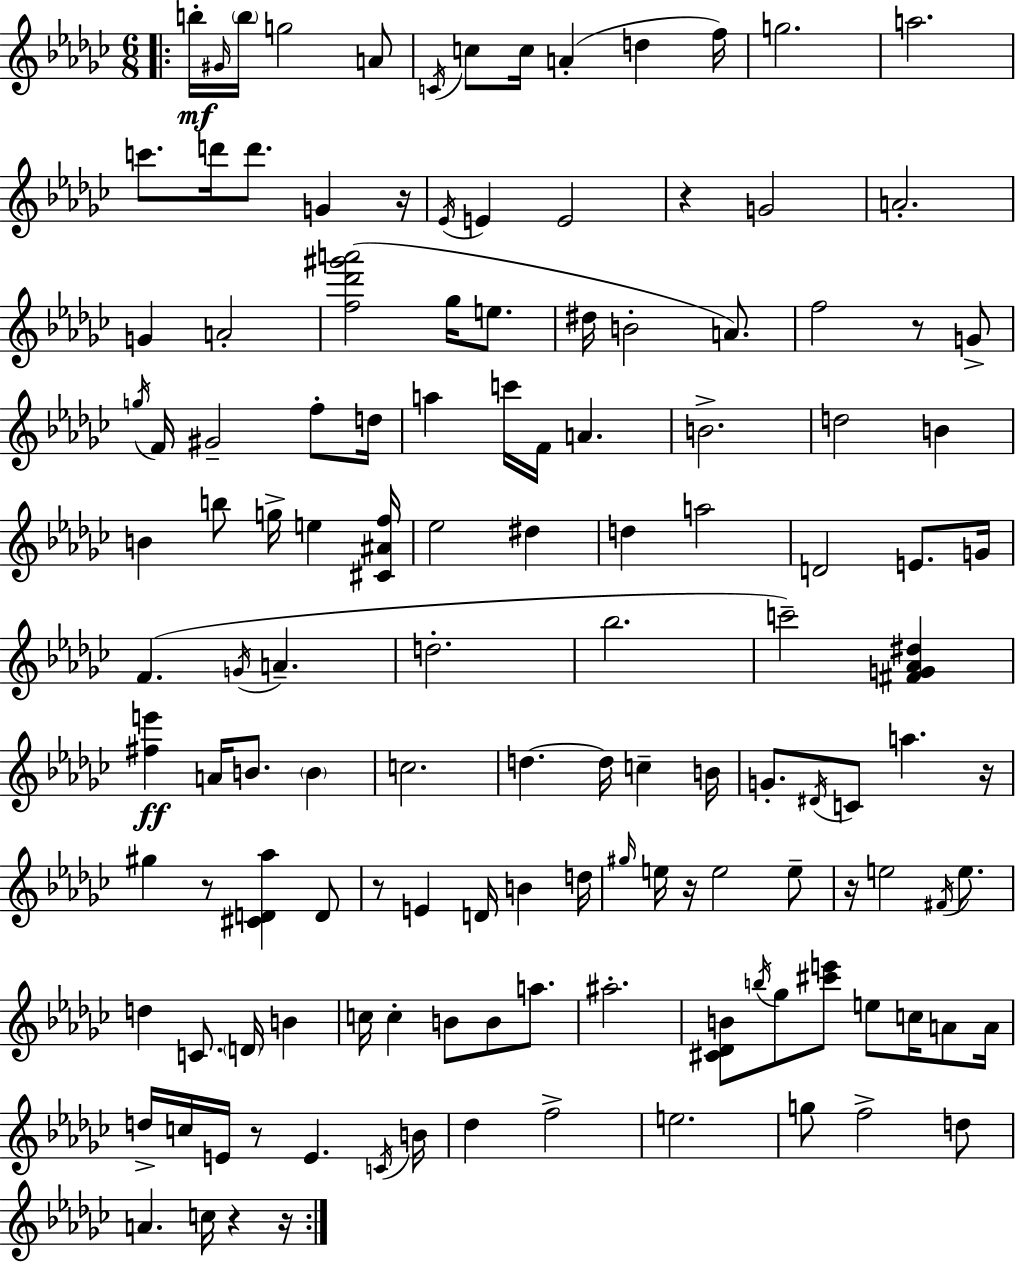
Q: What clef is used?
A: treble